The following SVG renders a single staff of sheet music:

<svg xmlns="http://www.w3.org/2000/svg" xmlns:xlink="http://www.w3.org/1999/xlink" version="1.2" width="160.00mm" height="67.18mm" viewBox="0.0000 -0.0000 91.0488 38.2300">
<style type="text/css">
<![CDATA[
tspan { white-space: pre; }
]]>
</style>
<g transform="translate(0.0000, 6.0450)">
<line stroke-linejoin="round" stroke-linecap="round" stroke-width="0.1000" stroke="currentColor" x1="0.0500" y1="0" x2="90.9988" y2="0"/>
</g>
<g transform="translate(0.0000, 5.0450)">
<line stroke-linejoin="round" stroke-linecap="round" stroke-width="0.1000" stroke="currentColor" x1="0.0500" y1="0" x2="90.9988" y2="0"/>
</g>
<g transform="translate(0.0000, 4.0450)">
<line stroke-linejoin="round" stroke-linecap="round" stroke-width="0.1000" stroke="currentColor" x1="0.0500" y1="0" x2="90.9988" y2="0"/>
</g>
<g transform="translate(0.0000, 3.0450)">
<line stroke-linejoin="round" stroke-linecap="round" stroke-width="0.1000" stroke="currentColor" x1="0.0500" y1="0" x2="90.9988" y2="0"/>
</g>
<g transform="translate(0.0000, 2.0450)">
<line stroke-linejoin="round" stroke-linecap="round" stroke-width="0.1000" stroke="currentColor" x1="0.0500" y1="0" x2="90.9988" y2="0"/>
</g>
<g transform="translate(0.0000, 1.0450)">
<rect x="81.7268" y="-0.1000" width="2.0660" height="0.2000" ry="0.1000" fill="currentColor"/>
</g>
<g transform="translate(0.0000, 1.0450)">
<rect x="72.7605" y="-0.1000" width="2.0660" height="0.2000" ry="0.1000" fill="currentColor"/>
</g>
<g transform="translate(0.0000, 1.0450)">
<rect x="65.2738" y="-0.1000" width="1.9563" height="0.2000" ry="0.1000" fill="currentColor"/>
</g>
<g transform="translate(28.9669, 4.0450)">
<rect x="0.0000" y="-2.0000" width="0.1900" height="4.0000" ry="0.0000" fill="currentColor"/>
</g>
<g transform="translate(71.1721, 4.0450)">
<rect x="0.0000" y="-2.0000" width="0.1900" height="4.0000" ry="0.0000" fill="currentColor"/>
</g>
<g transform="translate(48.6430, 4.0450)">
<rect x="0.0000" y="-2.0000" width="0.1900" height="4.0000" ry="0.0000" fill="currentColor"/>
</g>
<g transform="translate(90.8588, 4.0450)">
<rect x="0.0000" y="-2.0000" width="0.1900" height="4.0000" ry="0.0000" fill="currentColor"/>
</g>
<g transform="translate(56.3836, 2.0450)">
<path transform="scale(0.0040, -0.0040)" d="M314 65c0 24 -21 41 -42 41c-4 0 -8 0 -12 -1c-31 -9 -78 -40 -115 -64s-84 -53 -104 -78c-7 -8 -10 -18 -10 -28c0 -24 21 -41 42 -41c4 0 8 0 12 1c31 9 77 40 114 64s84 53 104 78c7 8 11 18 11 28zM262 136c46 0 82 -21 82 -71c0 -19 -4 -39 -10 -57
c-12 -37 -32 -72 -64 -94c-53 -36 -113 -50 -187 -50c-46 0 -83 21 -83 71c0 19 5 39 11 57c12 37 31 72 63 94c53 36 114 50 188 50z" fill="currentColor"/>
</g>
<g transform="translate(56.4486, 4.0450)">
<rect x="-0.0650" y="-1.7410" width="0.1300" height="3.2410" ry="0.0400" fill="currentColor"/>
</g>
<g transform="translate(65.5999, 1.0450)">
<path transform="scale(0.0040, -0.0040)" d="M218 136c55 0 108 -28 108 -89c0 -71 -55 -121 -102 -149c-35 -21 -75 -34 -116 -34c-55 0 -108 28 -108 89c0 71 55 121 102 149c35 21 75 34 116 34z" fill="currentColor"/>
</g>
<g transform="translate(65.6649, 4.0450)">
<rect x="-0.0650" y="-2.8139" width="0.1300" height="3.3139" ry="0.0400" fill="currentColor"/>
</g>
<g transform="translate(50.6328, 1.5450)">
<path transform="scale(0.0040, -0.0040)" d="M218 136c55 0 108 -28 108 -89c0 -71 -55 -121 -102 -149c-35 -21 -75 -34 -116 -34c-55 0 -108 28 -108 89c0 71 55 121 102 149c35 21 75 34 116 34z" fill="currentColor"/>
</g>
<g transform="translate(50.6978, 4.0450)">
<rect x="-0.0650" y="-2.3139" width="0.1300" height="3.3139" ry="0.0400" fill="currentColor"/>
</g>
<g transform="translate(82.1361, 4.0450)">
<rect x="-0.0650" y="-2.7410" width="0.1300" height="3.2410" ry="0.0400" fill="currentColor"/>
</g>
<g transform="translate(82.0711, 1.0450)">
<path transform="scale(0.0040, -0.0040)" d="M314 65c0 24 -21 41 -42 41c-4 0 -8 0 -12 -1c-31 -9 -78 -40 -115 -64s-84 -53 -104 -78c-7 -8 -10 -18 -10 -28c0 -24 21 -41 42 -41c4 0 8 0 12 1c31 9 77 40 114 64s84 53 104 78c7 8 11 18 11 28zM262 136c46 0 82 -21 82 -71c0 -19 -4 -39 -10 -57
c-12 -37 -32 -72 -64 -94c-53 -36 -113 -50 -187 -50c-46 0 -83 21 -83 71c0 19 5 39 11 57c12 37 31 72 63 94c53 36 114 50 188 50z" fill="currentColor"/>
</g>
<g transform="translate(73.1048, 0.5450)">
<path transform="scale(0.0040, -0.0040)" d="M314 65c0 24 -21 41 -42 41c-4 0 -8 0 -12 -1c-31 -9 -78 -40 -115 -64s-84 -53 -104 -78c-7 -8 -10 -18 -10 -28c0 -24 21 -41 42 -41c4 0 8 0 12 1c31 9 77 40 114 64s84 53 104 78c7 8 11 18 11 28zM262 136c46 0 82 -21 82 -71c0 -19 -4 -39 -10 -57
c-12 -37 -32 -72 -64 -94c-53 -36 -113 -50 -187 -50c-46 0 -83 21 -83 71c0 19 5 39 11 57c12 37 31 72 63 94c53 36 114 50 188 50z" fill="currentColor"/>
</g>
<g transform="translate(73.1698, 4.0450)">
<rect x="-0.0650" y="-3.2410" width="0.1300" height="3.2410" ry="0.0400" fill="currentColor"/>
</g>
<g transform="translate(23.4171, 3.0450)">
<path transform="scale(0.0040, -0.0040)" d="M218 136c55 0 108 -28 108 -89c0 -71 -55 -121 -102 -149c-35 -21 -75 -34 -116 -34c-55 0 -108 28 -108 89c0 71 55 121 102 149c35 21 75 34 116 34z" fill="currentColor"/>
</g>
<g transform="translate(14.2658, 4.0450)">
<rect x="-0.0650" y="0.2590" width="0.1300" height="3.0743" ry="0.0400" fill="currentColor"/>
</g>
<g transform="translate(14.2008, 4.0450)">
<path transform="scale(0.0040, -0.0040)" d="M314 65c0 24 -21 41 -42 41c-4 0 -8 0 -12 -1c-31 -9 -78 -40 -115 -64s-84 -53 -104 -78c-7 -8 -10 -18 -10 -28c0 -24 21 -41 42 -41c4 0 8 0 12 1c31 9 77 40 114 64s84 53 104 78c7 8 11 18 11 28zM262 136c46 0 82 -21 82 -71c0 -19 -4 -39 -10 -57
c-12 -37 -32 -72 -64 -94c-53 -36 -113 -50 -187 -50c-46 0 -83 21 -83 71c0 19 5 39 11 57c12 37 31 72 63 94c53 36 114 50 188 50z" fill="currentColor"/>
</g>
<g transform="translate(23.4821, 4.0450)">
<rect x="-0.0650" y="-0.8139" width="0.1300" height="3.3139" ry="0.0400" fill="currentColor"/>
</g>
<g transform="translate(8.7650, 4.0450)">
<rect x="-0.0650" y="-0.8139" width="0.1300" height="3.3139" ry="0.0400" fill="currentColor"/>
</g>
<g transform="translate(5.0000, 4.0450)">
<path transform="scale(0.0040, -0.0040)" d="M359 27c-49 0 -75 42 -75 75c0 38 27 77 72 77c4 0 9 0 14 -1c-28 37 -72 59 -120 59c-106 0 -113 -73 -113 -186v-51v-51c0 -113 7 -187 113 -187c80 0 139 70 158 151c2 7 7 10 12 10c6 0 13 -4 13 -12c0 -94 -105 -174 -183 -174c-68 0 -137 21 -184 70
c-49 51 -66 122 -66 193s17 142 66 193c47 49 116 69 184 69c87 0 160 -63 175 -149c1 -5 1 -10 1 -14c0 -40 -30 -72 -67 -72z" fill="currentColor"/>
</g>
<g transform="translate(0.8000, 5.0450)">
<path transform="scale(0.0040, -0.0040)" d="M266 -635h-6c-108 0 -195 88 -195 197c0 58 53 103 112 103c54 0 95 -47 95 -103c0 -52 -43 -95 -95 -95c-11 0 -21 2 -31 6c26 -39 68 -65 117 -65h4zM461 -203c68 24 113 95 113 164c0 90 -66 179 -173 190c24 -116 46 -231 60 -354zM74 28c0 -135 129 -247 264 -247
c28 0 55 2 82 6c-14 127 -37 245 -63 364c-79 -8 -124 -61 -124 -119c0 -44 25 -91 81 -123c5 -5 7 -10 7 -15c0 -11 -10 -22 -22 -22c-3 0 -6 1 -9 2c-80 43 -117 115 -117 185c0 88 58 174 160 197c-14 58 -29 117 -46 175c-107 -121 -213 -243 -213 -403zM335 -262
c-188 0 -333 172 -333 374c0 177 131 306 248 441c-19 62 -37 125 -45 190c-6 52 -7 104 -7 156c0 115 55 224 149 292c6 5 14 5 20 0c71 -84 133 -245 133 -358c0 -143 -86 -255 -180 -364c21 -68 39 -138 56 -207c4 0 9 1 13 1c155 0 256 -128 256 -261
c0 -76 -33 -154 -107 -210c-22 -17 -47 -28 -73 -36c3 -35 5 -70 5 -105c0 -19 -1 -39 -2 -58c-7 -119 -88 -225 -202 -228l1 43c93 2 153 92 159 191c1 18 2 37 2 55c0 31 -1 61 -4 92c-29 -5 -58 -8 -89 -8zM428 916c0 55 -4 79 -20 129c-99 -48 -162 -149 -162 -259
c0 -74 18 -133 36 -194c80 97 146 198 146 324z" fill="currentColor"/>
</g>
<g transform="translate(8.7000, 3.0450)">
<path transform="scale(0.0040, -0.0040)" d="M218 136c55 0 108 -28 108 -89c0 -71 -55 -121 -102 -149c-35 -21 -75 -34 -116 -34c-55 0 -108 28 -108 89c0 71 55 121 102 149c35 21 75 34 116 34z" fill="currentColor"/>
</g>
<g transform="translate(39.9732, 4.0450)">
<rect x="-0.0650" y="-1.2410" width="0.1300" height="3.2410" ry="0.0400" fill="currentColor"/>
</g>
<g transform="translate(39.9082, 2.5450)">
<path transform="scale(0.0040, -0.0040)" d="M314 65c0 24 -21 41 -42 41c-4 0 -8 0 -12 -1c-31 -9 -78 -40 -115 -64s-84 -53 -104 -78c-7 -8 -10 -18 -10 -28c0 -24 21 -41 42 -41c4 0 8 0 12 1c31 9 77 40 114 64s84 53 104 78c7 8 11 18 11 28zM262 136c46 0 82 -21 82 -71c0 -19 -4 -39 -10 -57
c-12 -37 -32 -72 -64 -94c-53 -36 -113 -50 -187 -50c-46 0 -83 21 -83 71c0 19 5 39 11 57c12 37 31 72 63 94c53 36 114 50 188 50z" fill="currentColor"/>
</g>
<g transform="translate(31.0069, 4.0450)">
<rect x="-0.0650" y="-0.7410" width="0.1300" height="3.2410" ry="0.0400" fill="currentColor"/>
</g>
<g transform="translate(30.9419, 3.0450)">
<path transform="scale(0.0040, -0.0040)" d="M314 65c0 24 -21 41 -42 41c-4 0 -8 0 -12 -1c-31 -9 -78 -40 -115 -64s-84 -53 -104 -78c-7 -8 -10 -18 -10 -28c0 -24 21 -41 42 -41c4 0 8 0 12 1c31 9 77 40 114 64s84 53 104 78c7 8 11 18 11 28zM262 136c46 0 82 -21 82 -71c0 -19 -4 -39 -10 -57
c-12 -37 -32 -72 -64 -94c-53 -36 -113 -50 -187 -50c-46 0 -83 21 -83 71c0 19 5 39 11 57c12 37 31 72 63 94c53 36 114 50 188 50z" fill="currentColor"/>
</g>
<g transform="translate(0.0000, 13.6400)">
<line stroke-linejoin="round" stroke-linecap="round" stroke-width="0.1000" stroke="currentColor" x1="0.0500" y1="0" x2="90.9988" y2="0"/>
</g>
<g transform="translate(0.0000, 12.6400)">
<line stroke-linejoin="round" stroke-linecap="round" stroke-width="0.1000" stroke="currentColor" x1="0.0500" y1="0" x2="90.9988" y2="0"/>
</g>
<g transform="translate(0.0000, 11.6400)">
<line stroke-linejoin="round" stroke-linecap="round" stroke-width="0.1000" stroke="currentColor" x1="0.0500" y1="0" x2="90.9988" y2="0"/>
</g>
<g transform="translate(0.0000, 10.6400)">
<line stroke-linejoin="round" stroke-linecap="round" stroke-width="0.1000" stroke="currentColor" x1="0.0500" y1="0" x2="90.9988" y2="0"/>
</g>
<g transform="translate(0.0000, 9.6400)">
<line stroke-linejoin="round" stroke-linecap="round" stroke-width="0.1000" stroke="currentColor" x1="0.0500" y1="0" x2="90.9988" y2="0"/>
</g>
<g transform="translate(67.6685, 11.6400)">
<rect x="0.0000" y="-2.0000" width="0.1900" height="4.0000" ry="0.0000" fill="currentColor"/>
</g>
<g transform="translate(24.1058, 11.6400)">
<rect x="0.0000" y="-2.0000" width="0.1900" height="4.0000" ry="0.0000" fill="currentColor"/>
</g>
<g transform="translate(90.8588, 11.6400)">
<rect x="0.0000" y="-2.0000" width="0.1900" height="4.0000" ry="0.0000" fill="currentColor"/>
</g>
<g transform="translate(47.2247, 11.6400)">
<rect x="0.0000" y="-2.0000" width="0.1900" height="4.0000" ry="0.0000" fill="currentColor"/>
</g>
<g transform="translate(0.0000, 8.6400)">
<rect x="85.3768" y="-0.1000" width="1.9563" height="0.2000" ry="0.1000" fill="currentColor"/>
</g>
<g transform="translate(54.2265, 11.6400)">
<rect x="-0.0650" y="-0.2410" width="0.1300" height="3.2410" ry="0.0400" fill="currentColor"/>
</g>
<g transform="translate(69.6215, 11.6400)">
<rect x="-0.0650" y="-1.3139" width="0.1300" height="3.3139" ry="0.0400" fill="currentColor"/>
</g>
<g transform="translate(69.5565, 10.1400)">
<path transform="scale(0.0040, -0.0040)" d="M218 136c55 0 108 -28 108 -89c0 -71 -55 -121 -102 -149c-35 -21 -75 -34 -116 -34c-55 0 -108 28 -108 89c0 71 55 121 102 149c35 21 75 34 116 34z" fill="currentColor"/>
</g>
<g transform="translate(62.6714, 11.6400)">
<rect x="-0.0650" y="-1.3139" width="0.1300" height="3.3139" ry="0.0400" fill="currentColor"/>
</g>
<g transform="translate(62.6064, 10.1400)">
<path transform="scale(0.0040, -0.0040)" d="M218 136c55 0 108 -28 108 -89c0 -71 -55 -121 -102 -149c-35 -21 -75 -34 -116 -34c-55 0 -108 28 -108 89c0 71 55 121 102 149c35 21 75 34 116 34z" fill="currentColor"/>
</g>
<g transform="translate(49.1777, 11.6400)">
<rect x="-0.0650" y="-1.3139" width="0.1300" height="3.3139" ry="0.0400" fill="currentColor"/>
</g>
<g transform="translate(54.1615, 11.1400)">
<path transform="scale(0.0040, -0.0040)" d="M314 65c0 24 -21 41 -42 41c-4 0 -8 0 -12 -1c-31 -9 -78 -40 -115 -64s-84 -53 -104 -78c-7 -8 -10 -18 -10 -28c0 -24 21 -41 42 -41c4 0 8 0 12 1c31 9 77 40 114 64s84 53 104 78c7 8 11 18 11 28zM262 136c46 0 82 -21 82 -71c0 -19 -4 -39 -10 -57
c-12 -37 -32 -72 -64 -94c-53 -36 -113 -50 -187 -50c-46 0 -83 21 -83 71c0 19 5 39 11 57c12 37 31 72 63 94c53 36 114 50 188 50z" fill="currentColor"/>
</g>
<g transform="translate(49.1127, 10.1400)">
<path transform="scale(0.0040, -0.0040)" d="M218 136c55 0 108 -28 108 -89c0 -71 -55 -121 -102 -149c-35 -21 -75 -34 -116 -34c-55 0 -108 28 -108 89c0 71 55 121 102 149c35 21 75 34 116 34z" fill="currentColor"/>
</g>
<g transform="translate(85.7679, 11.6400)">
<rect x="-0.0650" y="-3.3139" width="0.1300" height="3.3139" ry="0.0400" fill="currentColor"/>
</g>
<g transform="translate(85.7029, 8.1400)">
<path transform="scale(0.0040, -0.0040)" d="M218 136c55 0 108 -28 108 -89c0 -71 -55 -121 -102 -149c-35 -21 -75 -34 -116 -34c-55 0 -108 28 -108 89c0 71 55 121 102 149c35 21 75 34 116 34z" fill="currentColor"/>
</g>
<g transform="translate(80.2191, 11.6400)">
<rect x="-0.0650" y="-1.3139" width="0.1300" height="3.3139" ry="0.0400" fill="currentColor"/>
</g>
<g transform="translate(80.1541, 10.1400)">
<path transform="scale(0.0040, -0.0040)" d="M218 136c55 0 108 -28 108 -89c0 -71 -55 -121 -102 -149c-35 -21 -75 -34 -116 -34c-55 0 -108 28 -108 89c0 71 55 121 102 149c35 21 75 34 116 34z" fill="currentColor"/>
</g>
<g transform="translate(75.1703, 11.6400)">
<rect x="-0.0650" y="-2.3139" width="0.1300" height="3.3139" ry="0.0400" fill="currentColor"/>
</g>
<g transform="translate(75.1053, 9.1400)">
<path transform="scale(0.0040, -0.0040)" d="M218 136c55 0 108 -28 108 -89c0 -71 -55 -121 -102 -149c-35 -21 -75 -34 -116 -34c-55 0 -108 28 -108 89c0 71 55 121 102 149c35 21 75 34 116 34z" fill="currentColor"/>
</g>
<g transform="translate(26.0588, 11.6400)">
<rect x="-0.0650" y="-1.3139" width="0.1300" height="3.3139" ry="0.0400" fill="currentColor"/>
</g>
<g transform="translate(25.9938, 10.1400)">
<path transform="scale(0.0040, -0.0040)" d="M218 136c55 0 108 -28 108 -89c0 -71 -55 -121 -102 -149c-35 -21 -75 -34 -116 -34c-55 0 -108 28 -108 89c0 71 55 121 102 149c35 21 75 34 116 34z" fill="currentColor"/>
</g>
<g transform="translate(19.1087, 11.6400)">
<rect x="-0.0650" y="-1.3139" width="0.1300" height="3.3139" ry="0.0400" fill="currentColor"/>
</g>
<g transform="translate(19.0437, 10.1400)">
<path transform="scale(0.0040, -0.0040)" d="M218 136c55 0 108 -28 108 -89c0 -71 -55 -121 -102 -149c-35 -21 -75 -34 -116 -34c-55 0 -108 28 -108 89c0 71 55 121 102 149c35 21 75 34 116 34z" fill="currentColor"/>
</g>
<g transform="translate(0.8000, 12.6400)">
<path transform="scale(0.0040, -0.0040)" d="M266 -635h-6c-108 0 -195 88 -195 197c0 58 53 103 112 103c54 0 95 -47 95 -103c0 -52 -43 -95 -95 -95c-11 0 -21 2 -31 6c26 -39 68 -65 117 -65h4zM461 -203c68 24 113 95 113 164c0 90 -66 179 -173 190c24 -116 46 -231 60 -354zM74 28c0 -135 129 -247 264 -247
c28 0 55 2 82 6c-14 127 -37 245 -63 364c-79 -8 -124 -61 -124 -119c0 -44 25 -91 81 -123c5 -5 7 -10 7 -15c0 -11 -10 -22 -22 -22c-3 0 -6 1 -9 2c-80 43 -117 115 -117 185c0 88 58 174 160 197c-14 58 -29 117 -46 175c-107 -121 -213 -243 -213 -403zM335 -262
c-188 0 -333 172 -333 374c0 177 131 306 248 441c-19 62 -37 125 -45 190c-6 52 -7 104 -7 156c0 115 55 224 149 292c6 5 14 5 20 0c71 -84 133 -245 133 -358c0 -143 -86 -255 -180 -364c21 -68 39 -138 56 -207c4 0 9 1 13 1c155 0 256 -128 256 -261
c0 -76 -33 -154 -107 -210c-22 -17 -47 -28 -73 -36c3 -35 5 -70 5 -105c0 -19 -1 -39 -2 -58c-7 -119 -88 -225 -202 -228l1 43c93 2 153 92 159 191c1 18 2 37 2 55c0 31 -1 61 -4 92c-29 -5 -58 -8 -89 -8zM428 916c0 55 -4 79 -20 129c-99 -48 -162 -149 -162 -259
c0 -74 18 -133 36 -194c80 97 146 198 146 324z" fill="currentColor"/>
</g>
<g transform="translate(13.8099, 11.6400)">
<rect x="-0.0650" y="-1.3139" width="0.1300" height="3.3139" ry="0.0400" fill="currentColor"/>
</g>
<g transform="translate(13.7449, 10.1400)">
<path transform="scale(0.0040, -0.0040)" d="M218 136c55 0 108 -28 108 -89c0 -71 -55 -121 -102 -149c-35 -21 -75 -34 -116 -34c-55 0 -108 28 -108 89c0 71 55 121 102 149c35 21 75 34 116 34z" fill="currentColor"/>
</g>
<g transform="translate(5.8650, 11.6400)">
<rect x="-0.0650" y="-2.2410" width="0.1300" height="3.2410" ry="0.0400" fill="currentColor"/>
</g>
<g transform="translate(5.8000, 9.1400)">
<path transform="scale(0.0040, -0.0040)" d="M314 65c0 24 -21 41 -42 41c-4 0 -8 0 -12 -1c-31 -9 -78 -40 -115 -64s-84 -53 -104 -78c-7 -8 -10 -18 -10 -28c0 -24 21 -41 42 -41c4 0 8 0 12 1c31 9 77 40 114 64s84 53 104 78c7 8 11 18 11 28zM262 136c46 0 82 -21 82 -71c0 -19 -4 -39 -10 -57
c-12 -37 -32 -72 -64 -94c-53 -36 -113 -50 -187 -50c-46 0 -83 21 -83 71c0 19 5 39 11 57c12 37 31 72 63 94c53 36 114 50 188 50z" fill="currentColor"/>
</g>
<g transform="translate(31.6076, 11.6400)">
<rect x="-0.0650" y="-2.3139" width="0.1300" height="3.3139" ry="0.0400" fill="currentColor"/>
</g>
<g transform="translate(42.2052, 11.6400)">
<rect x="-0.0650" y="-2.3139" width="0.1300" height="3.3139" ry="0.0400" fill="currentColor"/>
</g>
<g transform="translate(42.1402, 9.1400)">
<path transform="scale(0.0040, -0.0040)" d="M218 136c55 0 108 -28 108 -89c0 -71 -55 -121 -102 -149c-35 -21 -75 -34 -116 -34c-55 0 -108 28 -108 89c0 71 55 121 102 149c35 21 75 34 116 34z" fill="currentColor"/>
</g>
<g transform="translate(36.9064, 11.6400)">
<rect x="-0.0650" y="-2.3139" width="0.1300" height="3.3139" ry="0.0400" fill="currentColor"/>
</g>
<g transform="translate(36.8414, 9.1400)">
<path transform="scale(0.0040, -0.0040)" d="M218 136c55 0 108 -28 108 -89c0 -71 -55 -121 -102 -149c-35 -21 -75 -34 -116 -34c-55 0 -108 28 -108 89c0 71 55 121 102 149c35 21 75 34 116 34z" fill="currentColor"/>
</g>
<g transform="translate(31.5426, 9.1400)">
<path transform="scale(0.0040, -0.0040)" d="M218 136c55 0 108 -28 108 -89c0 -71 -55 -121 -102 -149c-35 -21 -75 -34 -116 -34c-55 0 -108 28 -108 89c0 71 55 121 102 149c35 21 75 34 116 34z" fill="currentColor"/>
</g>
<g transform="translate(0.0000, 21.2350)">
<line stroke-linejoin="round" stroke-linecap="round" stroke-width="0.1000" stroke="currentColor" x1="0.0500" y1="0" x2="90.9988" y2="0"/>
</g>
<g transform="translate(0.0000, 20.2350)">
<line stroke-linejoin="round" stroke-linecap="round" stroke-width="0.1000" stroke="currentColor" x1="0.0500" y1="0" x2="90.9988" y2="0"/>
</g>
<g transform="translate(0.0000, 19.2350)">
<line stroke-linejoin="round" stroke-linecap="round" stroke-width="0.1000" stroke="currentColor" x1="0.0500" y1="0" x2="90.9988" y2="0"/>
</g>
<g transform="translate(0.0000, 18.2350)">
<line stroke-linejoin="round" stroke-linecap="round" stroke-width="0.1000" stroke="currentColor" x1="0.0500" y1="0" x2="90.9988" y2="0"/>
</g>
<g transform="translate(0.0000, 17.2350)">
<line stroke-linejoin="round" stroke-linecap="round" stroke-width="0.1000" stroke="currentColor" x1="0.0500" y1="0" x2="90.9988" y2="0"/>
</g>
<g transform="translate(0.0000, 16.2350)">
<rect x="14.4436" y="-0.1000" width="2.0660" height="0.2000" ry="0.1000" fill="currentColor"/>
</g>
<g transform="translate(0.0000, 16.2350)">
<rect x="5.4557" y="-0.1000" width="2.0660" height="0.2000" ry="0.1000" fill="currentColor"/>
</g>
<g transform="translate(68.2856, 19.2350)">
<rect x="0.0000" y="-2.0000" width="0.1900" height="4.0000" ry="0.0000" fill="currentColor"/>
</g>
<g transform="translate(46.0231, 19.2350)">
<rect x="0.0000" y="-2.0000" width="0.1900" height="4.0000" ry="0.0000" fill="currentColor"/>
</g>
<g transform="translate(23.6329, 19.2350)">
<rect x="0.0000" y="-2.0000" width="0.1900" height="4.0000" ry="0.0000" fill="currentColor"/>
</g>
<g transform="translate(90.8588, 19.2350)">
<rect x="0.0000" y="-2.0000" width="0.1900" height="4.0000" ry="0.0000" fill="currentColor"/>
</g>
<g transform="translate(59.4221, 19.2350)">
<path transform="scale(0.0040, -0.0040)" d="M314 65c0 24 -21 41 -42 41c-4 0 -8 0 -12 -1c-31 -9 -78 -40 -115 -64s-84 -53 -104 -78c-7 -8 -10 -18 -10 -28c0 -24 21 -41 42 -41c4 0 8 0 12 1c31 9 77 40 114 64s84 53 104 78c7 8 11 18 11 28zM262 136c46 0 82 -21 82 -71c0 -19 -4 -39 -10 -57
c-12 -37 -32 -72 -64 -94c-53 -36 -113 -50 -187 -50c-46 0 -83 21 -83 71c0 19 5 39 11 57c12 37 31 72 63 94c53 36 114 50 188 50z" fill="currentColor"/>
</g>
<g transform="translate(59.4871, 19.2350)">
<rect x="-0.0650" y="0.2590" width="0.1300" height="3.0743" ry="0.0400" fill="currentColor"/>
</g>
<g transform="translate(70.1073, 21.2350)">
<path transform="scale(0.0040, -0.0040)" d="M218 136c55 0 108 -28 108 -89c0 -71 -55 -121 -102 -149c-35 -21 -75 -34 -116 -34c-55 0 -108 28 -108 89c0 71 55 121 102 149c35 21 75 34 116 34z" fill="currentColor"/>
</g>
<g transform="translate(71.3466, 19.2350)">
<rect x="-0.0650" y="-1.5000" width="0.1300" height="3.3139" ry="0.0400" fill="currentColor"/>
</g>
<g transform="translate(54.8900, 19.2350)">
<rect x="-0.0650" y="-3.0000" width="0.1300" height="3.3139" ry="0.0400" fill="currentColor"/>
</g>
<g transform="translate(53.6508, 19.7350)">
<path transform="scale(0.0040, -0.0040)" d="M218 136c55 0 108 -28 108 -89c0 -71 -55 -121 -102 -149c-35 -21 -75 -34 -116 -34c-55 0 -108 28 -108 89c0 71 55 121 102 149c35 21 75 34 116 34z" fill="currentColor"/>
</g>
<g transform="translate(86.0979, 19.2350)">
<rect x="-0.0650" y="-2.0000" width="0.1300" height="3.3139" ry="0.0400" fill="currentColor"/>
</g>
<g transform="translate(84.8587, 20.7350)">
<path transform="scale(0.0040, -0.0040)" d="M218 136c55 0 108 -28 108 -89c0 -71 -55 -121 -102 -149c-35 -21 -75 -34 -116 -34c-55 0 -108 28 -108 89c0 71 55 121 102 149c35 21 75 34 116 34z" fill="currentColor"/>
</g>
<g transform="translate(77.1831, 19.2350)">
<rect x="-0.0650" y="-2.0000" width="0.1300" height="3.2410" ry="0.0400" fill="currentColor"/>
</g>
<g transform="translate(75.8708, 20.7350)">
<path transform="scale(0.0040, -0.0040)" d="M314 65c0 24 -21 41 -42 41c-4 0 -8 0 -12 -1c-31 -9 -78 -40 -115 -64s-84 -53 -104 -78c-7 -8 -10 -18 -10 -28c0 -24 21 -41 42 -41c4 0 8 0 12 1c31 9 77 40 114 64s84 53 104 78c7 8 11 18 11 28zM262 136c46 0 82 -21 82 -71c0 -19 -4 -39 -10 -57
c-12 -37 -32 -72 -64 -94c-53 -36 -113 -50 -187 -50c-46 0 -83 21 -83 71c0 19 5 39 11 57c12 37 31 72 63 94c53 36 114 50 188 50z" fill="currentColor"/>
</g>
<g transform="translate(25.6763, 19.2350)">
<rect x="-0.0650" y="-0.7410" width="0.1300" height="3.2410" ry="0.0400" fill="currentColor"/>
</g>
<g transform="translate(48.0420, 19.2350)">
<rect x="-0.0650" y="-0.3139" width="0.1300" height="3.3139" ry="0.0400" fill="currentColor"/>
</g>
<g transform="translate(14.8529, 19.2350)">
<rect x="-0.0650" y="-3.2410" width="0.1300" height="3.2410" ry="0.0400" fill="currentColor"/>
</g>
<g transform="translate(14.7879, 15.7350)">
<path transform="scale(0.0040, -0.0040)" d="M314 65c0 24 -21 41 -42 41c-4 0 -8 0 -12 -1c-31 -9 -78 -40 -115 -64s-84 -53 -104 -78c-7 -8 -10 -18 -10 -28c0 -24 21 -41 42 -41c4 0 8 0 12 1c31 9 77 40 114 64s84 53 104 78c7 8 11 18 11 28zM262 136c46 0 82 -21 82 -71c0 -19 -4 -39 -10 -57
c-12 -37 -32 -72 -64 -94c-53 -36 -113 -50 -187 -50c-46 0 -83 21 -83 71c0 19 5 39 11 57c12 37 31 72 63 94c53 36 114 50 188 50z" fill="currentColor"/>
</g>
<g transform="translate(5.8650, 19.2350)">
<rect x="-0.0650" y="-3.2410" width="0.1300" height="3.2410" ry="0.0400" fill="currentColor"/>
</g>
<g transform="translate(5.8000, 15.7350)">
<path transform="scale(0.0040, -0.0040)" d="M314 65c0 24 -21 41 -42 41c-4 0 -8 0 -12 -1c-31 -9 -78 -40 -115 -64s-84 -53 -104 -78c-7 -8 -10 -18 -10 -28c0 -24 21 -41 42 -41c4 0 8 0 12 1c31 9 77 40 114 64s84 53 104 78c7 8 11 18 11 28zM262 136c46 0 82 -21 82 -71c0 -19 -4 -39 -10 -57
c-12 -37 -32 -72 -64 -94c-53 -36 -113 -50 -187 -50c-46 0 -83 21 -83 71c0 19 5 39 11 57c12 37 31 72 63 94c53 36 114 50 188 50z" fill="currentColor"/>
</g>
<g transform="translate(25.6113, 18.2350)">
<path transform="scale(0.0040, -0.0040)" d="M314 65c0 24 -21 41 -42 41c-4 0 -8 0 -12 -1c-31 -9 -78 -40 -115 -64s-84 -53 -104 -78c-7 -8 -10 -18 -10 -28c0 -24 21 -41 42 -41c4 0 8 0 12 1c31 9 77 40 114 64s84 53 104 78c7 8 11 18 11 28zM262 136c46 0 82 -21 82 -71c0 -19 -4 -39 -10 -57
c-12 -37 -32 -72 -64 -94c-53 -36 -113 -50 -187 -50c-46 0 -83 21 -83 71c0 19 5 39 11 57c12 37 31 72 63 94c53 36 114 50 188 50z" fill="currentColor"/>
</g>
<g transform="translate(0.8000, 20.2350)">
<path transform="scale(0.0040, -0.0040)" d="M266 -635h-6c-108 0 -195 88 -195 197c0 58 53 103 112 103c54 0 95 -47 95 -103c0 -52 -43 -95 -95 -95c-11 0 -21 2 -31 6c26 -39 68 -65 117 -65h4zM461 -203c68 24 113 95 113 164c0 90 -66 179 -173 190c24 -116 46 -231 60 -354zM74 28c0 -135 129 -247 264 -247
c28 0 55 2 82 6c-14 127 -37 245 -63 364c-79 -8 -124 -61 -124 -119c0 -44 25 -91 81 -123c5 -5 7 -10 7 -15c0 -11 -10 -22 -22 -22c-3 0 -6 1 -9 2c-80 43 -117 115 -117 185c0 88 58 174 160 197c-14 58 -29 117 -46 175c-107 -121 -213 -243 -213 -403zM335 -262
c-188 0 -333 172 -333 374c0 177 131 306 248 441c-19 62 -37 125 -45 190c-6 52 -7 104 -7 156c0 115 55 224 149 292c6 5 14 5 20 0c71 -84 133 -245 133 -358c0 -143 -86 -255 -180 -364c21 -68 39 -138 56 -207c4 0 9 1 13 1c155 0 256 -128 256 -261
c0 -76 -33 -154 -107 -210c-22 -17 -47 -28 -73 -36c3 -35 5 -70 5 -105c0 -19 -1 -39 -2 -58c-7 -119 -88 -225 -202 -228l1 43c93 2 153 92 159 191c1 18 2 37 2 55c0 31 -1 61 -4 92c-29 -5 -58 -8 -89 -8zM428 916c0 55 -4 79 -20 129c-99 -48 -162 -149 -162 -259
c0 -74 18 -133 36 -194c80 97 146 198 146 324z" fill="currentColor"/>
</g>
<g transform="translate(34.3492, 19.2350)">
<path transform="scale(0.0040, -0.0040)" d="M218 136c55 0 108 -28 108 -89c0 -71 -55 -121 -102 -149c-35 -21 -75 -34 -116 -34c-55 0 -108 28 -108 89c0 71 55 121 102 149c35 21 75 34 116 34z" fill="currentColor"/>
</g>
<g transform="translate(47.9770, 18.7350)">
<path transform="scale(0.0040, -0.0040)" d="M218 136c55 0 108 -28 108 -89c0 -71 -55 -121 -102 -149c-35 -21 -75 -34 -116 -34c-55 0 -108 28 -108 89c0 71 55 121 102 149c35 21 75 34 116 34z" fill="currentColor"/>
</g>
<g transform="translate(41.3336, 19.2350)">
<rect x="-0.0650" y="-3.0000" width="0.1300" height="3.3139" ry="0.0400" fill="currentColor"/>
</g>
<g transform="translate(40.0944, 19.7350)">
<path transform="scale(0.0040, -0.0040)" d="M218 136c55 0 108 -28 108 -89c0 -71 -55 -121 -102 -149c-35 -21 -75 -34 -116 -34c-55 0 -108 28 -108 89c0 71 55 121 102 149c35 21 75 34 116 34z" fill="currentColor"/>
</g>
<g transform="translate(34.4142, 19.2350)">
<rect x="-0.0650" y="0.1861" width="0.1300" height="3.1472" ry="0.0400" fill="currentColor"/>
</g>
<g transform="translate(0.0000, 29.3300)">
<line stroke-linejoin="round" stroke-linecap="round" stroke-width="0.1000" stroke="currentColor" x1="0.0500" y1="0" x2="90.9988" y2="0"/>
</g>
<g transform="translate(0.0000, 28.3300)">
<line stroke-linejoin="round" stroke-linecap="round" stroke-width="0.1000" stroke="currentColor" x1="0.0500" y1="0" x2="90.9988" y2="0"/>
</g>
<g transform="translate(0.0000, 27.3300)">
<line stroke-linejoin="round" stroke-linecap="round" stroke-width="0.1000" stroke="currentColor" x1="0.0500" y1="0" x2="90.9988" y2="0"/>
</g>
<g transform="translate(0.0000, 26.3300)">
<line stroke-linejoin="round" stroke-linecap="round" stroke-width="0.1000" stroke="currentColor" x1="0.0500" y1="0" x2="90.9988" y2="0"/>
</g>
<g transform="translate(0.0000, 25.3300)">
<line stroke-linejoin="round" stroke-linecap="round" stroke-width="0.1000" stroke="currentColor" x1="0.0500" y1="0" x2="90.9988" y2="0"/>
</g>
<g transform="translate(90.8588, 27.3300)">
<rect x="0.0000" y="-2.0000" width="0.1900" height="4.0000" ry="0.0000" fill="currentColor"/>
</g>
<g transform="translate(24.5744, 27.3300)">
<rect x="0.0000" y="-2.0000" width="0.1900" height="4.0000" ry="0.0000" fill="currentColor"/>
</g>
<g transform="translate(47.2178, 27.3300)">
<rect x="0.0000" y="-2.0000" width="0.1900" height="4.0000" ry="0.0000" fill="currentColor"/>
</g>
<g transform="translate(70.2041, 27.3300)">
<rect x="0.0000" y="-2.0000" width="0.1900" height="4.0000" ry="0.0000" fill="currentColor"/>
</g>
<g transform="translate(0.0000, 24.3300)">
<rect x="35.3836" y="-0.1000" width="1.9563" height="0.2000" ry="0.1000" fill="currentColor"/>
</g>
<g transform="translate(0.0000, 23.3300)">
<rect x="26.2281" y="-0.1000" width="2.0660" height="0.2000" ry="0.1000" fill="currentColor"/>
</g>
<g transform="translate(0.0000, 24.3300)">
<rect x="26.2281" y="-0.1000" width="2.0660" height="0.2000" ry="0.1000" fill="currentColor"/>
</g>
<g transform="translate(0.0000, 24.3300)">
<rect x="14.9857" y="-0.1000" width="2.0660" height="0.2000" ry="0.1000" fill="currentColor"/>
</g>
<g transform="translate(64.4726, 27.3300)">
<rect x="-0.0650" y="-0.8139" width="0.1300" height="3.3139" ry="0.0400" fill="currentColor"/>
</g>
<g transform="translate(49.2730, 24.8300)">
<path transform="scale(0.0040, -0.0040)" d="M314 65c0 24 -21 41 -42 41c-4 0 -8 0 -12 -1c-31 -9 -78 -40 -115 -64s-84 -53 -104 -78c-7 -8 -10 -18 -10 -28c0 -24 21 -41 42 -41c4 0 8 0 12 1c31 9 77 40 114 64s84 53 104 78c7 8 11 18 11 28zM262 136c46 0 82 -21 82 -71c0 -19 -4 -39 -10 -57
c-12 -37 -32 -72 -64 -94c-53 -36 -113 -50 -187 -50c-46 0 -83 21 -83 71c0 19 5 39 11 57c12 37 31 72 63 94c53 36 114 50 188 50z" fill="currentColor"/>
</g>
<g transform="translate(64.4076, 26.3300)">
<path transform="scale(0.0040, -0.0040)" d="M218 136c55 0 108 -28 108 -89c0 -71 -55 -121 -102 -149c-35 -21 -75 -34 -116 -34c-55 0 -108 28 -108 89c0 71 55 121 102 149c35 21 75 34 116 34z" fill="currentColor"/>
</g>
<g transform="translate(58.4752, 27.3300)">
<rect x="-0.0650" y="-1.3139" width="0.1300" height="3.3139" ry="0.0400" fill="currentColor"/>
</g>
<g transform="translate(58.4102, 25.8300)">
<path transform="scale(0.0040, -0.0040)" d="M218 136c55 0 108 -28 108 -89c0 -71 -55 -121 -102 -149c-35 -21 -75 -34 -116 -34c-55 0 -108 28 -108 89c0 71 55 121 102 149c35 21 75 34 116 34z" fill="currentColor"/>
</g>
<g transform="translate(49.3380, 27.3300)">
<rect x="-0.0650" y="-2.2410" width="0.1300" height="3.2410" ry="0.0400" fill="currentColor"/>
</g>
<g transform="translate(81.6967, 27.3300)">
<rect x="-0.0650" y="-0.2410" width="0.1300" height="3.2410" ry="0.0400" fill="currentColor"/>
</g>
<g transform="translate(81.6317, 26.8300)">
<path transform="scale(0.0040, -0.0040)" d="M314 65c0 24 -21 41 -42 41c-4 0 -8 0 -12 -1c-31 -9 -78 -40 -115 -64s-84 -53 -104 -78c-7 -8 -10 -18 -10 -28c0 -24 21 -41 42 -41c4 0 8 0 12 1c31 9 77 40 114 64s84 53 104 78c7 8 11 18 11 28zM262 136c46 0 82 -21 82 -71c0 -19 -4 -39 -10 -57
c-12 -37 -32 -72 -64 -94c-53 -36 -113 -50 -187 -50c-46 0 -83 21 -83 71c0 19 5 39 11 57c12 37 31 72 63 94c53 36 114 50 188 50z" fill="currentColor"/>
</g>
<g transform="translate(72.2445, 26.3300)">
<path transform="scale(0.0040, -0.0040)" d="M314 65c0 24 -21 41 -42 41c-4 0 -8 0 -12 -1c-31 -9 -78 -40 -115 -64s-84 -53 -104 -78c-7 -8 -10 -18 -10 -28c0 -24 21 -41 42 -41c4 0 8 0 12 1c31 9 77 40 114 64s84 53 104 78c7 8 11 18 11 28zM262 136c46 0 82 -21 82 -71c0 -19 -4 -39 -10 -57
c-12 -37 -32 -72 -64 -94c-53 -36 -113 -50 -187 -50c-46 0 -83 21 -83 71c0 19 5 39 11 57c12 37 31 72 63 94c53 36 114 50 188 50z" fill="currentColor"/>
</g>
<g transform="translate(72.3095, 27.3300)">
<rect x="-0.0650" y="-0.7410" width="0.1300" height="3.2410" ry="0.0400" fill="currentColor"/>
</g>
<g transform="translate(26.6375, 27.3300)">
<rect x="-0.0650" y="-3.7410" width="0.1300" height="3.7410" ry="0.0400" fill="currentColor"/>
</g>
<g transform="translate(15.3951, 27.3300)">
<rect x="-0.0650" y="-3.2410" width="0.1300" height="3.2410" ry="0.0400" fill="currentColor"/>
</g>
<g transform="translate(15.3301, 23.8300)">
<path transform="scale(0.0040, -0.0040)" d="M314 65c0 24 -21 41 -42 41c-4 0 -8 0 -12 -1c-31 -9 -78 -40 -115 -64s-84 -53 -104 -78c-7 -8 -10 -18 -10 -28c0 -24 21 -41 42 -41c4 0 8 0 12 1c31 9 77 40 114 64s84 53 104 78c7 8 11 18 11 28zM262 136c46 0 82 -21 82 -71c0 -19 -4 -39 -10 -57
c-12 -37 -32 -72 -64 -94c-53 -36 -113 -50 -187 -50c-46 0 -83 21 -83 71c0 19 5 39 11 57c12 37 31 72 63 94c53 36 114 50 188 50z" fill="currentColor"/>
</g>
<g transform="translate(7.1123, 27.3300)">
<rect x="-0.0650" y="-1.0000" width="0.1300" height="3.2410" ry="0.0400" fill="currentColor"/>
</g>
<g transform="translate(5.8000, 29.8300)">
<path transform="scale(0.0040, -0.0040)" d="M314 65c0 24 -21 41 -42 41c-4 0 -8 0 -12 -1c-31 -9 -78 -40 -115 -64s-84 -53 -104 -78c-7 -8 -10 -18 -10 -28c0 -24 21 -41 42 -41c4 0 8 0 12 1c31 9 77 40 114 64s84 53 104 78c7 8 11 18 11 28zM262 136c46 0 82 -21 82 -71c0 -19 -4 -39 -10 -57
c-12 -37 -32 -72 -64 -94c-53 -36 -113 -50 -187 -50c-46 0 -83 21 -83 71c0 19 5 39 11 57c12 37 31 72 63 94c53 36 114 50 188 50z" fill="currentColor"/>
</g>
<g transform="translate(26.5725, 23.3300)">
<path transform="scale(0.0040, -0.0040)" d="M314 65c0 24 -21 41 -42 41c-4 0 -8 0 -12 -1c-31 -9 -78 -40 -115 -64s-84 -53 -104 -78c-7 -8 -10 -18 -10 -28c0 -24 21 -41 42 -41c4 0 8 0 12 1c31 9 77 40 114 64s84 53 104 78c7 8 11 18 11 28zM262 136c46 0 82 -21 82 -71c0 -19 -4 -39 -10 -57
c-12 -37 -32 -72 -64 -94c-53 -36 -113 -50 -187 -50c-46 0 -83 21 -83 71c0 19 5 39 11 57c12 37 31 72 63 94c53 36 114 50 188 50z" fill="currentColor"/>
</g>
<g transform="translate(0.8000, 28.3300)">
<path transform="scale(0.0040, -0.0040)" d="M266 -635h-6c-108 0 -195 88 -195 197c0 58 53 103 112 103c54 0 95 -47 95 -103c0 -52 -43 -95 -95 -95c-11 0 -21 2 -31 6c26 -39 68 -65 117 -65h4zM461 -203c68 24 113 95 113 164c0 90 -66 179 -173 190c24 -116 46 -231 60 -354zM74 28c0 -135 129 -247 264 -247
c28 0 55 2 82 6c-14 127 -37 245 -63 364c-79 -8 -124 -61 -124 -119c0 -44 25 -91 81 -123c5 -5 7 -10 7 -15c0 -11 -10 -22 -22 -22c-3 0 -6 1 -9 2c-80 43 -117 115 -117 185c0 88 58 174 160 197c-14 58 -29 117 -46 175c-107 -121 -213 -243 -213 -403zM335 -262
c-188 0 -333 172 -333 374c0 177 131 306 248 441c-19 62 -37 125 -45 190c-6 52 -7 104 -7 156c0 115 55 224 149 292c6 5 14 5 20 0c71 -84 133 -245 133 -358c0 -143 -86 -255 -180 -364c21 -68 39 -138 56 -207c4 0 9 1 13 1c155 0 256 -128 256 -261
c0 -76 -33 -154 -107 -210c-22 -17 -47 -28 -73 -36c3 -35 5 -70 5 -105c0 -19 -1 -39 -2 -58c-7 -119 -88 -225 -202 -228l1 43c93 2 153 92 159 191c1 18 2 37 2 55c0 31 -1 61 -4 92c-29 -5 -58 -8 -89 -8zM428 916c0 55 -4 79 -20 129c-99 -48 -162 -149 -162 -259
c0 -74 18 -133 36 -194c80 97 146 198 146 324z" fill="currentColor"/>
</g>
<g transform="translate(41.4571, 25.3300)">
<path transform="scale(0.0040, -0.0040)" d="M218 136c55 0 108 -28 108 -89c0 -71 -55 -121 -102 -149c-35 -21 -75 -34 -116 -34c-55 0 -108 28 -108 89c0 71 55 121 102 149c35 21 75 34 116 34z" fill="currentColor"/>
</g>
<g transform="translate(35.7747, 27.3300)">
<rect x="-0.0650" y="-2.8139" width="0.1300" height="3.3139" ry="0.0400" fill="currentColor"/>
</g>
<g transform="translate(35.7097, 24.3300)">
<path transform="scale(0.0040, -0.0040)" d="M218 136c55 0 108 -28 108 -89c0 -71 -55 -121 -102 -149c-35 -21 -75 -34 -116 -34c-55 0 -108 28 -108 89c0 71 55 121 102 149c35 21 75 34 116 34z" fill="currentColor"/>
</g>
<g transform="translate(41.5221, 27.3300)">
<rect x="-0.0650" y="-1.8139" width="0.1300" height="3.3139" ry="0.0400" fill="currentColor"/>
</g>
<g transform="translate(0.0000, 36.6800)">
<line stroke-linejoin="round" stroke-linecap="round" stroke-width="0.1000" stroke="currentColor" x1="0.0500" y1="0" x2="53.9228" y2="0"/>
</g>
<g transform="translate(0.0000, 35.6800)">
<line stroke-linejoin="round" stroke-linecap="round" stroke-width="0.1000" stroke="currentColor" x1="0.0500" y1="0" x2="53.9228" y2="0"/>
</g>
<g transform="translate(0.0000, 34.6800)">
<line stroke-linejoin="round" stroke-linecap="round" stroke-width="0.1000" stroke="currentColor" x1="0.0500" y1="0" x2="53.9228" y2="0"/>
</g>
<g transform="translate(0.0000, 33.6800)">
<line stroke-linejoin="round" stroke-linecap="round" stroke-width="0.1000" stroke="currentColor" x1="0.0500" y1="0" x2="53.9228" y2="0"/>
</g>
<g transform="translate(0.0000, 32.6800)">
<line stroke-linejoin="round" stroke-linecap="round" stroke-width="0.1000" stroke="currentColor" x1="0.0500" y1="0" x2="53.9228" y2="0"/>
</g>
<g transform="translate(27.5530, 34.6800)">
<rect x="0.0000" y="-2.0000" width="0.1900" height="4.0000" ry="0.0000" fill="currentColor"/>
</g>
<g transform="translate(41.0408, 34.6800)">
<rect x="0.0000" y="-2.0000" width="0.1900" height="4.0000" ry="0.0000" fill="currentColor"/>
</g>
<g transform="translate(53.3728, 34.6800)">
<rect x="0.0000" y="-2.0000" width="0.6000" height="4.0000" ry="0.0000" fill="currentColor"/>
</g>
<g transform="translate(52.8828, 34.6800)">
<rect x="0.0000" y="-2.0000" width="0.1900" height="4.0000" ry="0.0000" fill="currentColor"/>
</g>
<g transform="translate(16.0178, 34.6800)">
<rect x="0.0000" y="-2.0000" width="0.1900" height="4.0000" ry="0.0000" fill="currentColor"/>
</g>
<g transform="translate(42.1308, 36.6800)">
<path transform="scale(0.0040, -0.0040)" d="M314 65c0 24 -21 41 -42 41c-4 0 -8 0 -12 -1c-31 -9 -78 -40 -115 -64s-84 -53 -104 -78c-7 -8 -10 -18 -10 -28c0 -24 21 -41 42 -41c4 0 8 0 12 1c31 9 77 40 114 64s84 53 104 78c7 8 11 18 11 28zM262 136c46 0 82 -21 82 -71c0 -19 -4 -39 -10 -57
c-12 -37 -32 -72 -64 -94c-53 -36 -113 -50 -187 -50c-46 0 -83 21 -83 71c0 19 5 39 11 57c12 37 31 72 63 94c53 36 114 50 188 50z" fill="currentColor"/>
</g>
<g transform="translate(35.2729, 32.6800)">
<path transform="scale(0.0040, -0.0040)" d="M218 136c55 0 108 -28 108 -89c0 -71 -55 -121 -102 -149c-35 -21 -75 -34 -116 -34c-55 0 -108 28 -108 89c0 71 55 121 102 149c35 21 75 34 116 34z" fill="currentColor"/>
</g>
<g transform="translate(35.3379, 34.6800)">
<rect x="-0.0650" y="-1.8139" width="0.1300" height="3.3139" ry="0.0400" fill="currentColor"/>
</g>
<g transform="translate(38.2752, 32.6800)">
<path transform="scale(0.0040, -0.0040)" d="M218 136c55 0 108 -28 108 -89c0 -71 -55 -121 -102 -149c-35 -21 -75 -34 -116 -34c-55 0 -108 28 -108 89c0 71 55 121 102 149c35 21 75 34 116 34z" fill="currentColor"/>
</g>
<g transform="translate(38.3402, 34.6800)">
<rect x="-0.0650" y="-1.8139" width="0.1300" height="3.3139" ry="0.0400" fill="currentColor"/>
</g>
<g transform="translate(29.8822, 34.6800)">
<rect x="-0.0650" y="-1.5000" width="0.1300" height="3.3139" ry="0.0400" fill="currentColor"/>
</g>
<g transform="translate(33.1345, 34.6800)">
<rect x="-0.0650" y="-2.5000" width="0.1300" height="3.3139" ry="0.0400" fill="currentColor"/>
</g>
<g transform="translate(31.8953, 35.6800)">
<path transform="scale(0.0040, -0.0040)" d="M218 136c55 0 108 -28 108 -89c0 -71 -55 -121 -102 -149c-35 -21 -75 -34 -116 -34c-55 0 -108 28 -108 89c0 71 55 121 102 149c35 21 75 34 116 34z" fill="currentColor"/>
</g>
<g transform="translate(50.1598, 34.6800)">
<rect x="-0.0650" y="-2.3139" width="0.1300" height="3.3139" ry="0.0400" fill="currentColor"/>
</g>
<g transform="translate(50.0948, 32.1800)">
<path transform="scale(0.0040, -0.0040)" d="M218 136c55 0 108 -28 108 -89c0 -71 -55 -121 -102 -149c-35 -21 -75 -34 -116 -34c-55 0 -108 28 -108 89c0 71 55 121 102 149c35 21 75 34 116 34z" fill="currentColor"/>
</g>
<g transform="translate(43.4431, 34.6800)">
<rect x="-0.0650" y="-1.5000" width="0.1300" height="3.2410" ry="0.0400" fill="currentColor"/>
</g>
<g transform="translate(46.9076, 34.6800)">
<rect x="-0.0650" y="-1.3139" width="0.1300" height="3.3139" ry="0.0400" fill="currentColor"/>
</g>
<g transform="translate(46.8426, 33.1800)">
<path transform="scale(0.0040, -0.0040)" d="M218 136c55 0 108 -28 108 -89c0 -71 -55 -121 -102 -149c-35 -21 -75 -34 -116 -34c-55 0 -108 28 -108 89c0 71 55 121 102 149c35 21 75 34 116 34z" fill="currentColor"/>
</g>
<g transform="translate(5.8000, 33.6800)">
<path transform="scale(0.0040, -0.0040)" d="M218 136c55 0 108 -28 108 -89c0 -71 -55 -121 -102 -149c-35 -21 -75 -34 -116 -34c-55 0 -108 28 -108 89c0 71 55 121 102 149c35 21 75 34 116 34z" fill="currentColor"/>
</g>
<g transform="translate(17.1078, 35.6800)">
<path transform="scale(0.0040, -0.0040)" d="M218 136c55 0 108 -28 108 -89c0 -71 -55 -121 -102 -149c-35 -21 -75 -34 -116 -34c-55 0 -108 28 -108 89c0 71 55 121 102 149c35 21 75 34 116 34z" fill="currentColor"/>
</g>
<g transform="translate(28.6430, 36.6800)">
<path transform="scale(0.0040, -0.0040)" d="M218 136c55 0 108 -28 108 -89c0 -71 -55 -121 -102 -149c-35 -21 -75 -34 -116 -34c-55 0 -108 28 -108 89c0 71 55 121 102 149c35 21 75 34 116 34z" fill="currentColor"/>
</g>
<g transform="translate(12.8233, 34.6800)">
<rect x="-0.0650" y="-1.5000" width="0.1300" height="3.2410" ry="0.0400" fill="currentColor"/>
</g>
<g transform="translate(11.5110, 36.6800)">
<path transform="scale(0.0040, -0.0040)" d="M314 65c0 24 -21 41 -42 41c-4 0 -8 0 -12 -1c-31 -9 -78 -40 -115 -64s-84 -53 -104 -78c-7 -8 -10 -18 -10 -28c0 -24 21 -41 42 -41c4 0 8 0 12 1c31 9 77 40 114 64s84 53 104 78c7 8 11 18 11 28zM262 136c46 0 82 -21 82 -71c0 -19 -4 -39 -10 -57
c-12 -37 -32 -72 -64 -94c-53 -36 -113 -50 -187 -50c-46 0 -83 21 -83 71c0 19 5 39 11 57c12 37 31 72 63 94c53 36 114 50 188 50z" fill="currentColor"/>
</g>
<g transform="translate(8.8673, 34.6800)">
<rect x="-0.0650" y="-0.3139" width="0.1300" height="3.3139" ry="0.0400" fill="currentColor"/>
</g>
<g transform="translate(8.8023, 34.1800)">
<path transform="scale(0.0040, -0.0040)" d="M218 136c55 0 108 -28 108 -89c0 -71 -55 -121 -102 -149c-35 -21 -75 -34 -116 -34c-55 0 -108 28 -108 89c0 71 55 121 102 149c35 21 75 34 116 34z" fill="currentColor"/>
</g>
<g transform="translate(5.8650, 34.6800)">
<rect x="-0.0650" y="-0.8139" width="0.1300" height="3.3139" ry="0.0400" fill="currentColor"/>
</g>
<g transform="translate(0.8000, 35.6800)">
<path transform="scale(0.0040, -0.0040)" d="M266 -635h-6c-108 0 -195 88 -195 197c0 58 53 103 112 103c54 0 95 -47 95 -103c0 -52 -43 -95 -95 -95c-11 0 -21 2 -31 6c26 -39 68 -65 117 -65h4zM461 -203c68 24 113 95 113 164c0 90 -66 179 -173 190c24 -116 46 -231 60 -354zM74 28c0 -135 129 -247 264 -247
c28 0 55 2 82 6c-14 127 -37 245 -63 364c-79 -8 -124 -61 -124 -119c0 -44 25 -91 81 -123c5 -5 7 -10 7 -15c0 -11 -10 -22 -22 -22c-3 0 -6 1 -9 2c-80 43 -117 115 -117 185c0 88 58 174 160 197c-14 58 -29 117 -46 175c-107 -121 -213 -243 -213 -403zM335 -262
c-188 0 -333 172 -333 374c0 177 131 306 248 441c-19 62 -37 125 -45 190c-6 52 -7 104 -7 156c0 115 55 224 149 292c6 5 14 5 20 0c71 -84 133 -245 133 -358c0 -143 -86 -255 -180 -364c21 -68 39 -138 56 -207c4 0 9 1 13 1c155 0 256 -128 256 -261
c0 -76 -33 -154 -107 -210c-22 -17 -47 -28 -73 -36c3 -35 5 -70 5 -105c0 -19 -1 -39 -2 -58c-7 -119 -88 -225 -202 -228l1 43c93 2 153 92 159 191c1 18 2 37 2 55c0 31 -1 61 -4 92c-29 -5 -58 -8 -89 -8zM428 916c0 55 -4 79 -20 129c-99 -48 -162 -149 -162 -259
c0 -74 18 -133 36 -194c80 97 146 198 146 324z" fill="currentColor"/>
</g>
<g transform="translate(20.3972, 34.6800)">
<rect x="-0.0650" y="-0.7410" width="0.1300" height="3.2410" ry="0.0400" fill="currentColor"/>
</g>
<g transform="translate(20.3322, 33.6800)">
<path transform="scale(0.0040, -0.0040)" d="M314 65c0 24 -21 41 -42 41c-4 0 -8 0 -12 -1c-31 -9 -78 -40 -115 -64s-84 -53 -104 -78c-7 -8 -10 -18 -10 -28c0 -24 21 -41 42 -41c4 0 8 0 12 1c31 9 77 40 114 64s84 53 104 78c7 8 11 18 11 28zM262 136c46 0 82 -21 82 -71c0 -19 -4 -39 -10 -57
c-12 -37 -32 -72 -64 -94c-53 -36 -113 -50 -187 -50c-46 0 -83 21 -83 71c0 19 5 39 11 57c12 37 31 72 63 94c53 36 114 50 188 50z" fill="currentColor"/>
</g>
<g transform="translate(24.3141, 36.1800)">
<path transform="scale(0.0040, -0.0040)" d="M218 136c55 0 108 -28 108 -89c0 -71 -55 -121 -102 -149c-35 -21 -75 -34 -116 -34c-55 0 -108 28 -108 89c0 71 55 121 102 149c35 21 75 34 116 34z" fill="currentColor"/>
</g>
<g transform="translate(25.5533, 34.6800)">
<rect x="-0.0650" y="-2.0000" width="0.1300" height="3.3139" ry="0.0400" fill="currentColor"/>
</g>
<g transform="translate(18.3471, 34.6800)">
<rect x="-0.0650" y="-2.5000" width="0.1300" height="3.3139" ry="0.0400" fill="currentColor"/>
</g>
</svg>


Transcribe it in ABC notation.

X:1
T:
M:C
L:1/8
K:C
d2 B4 d2 | d4 e4 | g2 f4 a2 | b4 a4 |
g4 e2 e2 | e2 g2 g2 g2 | e2 c4 e2 | e2 g2 e2 b2 |
b4 b4 | d4 B2 A2 | c2 A2 B4 | E2 F4 F2 |
D4 b4 | c'4 a2 f2 | g4 e2 d2 | d4 c4 |
d2 c2 E4 | G2 d4 F2 | E2 G2 f2 f2 | E4 e2 g2 |]